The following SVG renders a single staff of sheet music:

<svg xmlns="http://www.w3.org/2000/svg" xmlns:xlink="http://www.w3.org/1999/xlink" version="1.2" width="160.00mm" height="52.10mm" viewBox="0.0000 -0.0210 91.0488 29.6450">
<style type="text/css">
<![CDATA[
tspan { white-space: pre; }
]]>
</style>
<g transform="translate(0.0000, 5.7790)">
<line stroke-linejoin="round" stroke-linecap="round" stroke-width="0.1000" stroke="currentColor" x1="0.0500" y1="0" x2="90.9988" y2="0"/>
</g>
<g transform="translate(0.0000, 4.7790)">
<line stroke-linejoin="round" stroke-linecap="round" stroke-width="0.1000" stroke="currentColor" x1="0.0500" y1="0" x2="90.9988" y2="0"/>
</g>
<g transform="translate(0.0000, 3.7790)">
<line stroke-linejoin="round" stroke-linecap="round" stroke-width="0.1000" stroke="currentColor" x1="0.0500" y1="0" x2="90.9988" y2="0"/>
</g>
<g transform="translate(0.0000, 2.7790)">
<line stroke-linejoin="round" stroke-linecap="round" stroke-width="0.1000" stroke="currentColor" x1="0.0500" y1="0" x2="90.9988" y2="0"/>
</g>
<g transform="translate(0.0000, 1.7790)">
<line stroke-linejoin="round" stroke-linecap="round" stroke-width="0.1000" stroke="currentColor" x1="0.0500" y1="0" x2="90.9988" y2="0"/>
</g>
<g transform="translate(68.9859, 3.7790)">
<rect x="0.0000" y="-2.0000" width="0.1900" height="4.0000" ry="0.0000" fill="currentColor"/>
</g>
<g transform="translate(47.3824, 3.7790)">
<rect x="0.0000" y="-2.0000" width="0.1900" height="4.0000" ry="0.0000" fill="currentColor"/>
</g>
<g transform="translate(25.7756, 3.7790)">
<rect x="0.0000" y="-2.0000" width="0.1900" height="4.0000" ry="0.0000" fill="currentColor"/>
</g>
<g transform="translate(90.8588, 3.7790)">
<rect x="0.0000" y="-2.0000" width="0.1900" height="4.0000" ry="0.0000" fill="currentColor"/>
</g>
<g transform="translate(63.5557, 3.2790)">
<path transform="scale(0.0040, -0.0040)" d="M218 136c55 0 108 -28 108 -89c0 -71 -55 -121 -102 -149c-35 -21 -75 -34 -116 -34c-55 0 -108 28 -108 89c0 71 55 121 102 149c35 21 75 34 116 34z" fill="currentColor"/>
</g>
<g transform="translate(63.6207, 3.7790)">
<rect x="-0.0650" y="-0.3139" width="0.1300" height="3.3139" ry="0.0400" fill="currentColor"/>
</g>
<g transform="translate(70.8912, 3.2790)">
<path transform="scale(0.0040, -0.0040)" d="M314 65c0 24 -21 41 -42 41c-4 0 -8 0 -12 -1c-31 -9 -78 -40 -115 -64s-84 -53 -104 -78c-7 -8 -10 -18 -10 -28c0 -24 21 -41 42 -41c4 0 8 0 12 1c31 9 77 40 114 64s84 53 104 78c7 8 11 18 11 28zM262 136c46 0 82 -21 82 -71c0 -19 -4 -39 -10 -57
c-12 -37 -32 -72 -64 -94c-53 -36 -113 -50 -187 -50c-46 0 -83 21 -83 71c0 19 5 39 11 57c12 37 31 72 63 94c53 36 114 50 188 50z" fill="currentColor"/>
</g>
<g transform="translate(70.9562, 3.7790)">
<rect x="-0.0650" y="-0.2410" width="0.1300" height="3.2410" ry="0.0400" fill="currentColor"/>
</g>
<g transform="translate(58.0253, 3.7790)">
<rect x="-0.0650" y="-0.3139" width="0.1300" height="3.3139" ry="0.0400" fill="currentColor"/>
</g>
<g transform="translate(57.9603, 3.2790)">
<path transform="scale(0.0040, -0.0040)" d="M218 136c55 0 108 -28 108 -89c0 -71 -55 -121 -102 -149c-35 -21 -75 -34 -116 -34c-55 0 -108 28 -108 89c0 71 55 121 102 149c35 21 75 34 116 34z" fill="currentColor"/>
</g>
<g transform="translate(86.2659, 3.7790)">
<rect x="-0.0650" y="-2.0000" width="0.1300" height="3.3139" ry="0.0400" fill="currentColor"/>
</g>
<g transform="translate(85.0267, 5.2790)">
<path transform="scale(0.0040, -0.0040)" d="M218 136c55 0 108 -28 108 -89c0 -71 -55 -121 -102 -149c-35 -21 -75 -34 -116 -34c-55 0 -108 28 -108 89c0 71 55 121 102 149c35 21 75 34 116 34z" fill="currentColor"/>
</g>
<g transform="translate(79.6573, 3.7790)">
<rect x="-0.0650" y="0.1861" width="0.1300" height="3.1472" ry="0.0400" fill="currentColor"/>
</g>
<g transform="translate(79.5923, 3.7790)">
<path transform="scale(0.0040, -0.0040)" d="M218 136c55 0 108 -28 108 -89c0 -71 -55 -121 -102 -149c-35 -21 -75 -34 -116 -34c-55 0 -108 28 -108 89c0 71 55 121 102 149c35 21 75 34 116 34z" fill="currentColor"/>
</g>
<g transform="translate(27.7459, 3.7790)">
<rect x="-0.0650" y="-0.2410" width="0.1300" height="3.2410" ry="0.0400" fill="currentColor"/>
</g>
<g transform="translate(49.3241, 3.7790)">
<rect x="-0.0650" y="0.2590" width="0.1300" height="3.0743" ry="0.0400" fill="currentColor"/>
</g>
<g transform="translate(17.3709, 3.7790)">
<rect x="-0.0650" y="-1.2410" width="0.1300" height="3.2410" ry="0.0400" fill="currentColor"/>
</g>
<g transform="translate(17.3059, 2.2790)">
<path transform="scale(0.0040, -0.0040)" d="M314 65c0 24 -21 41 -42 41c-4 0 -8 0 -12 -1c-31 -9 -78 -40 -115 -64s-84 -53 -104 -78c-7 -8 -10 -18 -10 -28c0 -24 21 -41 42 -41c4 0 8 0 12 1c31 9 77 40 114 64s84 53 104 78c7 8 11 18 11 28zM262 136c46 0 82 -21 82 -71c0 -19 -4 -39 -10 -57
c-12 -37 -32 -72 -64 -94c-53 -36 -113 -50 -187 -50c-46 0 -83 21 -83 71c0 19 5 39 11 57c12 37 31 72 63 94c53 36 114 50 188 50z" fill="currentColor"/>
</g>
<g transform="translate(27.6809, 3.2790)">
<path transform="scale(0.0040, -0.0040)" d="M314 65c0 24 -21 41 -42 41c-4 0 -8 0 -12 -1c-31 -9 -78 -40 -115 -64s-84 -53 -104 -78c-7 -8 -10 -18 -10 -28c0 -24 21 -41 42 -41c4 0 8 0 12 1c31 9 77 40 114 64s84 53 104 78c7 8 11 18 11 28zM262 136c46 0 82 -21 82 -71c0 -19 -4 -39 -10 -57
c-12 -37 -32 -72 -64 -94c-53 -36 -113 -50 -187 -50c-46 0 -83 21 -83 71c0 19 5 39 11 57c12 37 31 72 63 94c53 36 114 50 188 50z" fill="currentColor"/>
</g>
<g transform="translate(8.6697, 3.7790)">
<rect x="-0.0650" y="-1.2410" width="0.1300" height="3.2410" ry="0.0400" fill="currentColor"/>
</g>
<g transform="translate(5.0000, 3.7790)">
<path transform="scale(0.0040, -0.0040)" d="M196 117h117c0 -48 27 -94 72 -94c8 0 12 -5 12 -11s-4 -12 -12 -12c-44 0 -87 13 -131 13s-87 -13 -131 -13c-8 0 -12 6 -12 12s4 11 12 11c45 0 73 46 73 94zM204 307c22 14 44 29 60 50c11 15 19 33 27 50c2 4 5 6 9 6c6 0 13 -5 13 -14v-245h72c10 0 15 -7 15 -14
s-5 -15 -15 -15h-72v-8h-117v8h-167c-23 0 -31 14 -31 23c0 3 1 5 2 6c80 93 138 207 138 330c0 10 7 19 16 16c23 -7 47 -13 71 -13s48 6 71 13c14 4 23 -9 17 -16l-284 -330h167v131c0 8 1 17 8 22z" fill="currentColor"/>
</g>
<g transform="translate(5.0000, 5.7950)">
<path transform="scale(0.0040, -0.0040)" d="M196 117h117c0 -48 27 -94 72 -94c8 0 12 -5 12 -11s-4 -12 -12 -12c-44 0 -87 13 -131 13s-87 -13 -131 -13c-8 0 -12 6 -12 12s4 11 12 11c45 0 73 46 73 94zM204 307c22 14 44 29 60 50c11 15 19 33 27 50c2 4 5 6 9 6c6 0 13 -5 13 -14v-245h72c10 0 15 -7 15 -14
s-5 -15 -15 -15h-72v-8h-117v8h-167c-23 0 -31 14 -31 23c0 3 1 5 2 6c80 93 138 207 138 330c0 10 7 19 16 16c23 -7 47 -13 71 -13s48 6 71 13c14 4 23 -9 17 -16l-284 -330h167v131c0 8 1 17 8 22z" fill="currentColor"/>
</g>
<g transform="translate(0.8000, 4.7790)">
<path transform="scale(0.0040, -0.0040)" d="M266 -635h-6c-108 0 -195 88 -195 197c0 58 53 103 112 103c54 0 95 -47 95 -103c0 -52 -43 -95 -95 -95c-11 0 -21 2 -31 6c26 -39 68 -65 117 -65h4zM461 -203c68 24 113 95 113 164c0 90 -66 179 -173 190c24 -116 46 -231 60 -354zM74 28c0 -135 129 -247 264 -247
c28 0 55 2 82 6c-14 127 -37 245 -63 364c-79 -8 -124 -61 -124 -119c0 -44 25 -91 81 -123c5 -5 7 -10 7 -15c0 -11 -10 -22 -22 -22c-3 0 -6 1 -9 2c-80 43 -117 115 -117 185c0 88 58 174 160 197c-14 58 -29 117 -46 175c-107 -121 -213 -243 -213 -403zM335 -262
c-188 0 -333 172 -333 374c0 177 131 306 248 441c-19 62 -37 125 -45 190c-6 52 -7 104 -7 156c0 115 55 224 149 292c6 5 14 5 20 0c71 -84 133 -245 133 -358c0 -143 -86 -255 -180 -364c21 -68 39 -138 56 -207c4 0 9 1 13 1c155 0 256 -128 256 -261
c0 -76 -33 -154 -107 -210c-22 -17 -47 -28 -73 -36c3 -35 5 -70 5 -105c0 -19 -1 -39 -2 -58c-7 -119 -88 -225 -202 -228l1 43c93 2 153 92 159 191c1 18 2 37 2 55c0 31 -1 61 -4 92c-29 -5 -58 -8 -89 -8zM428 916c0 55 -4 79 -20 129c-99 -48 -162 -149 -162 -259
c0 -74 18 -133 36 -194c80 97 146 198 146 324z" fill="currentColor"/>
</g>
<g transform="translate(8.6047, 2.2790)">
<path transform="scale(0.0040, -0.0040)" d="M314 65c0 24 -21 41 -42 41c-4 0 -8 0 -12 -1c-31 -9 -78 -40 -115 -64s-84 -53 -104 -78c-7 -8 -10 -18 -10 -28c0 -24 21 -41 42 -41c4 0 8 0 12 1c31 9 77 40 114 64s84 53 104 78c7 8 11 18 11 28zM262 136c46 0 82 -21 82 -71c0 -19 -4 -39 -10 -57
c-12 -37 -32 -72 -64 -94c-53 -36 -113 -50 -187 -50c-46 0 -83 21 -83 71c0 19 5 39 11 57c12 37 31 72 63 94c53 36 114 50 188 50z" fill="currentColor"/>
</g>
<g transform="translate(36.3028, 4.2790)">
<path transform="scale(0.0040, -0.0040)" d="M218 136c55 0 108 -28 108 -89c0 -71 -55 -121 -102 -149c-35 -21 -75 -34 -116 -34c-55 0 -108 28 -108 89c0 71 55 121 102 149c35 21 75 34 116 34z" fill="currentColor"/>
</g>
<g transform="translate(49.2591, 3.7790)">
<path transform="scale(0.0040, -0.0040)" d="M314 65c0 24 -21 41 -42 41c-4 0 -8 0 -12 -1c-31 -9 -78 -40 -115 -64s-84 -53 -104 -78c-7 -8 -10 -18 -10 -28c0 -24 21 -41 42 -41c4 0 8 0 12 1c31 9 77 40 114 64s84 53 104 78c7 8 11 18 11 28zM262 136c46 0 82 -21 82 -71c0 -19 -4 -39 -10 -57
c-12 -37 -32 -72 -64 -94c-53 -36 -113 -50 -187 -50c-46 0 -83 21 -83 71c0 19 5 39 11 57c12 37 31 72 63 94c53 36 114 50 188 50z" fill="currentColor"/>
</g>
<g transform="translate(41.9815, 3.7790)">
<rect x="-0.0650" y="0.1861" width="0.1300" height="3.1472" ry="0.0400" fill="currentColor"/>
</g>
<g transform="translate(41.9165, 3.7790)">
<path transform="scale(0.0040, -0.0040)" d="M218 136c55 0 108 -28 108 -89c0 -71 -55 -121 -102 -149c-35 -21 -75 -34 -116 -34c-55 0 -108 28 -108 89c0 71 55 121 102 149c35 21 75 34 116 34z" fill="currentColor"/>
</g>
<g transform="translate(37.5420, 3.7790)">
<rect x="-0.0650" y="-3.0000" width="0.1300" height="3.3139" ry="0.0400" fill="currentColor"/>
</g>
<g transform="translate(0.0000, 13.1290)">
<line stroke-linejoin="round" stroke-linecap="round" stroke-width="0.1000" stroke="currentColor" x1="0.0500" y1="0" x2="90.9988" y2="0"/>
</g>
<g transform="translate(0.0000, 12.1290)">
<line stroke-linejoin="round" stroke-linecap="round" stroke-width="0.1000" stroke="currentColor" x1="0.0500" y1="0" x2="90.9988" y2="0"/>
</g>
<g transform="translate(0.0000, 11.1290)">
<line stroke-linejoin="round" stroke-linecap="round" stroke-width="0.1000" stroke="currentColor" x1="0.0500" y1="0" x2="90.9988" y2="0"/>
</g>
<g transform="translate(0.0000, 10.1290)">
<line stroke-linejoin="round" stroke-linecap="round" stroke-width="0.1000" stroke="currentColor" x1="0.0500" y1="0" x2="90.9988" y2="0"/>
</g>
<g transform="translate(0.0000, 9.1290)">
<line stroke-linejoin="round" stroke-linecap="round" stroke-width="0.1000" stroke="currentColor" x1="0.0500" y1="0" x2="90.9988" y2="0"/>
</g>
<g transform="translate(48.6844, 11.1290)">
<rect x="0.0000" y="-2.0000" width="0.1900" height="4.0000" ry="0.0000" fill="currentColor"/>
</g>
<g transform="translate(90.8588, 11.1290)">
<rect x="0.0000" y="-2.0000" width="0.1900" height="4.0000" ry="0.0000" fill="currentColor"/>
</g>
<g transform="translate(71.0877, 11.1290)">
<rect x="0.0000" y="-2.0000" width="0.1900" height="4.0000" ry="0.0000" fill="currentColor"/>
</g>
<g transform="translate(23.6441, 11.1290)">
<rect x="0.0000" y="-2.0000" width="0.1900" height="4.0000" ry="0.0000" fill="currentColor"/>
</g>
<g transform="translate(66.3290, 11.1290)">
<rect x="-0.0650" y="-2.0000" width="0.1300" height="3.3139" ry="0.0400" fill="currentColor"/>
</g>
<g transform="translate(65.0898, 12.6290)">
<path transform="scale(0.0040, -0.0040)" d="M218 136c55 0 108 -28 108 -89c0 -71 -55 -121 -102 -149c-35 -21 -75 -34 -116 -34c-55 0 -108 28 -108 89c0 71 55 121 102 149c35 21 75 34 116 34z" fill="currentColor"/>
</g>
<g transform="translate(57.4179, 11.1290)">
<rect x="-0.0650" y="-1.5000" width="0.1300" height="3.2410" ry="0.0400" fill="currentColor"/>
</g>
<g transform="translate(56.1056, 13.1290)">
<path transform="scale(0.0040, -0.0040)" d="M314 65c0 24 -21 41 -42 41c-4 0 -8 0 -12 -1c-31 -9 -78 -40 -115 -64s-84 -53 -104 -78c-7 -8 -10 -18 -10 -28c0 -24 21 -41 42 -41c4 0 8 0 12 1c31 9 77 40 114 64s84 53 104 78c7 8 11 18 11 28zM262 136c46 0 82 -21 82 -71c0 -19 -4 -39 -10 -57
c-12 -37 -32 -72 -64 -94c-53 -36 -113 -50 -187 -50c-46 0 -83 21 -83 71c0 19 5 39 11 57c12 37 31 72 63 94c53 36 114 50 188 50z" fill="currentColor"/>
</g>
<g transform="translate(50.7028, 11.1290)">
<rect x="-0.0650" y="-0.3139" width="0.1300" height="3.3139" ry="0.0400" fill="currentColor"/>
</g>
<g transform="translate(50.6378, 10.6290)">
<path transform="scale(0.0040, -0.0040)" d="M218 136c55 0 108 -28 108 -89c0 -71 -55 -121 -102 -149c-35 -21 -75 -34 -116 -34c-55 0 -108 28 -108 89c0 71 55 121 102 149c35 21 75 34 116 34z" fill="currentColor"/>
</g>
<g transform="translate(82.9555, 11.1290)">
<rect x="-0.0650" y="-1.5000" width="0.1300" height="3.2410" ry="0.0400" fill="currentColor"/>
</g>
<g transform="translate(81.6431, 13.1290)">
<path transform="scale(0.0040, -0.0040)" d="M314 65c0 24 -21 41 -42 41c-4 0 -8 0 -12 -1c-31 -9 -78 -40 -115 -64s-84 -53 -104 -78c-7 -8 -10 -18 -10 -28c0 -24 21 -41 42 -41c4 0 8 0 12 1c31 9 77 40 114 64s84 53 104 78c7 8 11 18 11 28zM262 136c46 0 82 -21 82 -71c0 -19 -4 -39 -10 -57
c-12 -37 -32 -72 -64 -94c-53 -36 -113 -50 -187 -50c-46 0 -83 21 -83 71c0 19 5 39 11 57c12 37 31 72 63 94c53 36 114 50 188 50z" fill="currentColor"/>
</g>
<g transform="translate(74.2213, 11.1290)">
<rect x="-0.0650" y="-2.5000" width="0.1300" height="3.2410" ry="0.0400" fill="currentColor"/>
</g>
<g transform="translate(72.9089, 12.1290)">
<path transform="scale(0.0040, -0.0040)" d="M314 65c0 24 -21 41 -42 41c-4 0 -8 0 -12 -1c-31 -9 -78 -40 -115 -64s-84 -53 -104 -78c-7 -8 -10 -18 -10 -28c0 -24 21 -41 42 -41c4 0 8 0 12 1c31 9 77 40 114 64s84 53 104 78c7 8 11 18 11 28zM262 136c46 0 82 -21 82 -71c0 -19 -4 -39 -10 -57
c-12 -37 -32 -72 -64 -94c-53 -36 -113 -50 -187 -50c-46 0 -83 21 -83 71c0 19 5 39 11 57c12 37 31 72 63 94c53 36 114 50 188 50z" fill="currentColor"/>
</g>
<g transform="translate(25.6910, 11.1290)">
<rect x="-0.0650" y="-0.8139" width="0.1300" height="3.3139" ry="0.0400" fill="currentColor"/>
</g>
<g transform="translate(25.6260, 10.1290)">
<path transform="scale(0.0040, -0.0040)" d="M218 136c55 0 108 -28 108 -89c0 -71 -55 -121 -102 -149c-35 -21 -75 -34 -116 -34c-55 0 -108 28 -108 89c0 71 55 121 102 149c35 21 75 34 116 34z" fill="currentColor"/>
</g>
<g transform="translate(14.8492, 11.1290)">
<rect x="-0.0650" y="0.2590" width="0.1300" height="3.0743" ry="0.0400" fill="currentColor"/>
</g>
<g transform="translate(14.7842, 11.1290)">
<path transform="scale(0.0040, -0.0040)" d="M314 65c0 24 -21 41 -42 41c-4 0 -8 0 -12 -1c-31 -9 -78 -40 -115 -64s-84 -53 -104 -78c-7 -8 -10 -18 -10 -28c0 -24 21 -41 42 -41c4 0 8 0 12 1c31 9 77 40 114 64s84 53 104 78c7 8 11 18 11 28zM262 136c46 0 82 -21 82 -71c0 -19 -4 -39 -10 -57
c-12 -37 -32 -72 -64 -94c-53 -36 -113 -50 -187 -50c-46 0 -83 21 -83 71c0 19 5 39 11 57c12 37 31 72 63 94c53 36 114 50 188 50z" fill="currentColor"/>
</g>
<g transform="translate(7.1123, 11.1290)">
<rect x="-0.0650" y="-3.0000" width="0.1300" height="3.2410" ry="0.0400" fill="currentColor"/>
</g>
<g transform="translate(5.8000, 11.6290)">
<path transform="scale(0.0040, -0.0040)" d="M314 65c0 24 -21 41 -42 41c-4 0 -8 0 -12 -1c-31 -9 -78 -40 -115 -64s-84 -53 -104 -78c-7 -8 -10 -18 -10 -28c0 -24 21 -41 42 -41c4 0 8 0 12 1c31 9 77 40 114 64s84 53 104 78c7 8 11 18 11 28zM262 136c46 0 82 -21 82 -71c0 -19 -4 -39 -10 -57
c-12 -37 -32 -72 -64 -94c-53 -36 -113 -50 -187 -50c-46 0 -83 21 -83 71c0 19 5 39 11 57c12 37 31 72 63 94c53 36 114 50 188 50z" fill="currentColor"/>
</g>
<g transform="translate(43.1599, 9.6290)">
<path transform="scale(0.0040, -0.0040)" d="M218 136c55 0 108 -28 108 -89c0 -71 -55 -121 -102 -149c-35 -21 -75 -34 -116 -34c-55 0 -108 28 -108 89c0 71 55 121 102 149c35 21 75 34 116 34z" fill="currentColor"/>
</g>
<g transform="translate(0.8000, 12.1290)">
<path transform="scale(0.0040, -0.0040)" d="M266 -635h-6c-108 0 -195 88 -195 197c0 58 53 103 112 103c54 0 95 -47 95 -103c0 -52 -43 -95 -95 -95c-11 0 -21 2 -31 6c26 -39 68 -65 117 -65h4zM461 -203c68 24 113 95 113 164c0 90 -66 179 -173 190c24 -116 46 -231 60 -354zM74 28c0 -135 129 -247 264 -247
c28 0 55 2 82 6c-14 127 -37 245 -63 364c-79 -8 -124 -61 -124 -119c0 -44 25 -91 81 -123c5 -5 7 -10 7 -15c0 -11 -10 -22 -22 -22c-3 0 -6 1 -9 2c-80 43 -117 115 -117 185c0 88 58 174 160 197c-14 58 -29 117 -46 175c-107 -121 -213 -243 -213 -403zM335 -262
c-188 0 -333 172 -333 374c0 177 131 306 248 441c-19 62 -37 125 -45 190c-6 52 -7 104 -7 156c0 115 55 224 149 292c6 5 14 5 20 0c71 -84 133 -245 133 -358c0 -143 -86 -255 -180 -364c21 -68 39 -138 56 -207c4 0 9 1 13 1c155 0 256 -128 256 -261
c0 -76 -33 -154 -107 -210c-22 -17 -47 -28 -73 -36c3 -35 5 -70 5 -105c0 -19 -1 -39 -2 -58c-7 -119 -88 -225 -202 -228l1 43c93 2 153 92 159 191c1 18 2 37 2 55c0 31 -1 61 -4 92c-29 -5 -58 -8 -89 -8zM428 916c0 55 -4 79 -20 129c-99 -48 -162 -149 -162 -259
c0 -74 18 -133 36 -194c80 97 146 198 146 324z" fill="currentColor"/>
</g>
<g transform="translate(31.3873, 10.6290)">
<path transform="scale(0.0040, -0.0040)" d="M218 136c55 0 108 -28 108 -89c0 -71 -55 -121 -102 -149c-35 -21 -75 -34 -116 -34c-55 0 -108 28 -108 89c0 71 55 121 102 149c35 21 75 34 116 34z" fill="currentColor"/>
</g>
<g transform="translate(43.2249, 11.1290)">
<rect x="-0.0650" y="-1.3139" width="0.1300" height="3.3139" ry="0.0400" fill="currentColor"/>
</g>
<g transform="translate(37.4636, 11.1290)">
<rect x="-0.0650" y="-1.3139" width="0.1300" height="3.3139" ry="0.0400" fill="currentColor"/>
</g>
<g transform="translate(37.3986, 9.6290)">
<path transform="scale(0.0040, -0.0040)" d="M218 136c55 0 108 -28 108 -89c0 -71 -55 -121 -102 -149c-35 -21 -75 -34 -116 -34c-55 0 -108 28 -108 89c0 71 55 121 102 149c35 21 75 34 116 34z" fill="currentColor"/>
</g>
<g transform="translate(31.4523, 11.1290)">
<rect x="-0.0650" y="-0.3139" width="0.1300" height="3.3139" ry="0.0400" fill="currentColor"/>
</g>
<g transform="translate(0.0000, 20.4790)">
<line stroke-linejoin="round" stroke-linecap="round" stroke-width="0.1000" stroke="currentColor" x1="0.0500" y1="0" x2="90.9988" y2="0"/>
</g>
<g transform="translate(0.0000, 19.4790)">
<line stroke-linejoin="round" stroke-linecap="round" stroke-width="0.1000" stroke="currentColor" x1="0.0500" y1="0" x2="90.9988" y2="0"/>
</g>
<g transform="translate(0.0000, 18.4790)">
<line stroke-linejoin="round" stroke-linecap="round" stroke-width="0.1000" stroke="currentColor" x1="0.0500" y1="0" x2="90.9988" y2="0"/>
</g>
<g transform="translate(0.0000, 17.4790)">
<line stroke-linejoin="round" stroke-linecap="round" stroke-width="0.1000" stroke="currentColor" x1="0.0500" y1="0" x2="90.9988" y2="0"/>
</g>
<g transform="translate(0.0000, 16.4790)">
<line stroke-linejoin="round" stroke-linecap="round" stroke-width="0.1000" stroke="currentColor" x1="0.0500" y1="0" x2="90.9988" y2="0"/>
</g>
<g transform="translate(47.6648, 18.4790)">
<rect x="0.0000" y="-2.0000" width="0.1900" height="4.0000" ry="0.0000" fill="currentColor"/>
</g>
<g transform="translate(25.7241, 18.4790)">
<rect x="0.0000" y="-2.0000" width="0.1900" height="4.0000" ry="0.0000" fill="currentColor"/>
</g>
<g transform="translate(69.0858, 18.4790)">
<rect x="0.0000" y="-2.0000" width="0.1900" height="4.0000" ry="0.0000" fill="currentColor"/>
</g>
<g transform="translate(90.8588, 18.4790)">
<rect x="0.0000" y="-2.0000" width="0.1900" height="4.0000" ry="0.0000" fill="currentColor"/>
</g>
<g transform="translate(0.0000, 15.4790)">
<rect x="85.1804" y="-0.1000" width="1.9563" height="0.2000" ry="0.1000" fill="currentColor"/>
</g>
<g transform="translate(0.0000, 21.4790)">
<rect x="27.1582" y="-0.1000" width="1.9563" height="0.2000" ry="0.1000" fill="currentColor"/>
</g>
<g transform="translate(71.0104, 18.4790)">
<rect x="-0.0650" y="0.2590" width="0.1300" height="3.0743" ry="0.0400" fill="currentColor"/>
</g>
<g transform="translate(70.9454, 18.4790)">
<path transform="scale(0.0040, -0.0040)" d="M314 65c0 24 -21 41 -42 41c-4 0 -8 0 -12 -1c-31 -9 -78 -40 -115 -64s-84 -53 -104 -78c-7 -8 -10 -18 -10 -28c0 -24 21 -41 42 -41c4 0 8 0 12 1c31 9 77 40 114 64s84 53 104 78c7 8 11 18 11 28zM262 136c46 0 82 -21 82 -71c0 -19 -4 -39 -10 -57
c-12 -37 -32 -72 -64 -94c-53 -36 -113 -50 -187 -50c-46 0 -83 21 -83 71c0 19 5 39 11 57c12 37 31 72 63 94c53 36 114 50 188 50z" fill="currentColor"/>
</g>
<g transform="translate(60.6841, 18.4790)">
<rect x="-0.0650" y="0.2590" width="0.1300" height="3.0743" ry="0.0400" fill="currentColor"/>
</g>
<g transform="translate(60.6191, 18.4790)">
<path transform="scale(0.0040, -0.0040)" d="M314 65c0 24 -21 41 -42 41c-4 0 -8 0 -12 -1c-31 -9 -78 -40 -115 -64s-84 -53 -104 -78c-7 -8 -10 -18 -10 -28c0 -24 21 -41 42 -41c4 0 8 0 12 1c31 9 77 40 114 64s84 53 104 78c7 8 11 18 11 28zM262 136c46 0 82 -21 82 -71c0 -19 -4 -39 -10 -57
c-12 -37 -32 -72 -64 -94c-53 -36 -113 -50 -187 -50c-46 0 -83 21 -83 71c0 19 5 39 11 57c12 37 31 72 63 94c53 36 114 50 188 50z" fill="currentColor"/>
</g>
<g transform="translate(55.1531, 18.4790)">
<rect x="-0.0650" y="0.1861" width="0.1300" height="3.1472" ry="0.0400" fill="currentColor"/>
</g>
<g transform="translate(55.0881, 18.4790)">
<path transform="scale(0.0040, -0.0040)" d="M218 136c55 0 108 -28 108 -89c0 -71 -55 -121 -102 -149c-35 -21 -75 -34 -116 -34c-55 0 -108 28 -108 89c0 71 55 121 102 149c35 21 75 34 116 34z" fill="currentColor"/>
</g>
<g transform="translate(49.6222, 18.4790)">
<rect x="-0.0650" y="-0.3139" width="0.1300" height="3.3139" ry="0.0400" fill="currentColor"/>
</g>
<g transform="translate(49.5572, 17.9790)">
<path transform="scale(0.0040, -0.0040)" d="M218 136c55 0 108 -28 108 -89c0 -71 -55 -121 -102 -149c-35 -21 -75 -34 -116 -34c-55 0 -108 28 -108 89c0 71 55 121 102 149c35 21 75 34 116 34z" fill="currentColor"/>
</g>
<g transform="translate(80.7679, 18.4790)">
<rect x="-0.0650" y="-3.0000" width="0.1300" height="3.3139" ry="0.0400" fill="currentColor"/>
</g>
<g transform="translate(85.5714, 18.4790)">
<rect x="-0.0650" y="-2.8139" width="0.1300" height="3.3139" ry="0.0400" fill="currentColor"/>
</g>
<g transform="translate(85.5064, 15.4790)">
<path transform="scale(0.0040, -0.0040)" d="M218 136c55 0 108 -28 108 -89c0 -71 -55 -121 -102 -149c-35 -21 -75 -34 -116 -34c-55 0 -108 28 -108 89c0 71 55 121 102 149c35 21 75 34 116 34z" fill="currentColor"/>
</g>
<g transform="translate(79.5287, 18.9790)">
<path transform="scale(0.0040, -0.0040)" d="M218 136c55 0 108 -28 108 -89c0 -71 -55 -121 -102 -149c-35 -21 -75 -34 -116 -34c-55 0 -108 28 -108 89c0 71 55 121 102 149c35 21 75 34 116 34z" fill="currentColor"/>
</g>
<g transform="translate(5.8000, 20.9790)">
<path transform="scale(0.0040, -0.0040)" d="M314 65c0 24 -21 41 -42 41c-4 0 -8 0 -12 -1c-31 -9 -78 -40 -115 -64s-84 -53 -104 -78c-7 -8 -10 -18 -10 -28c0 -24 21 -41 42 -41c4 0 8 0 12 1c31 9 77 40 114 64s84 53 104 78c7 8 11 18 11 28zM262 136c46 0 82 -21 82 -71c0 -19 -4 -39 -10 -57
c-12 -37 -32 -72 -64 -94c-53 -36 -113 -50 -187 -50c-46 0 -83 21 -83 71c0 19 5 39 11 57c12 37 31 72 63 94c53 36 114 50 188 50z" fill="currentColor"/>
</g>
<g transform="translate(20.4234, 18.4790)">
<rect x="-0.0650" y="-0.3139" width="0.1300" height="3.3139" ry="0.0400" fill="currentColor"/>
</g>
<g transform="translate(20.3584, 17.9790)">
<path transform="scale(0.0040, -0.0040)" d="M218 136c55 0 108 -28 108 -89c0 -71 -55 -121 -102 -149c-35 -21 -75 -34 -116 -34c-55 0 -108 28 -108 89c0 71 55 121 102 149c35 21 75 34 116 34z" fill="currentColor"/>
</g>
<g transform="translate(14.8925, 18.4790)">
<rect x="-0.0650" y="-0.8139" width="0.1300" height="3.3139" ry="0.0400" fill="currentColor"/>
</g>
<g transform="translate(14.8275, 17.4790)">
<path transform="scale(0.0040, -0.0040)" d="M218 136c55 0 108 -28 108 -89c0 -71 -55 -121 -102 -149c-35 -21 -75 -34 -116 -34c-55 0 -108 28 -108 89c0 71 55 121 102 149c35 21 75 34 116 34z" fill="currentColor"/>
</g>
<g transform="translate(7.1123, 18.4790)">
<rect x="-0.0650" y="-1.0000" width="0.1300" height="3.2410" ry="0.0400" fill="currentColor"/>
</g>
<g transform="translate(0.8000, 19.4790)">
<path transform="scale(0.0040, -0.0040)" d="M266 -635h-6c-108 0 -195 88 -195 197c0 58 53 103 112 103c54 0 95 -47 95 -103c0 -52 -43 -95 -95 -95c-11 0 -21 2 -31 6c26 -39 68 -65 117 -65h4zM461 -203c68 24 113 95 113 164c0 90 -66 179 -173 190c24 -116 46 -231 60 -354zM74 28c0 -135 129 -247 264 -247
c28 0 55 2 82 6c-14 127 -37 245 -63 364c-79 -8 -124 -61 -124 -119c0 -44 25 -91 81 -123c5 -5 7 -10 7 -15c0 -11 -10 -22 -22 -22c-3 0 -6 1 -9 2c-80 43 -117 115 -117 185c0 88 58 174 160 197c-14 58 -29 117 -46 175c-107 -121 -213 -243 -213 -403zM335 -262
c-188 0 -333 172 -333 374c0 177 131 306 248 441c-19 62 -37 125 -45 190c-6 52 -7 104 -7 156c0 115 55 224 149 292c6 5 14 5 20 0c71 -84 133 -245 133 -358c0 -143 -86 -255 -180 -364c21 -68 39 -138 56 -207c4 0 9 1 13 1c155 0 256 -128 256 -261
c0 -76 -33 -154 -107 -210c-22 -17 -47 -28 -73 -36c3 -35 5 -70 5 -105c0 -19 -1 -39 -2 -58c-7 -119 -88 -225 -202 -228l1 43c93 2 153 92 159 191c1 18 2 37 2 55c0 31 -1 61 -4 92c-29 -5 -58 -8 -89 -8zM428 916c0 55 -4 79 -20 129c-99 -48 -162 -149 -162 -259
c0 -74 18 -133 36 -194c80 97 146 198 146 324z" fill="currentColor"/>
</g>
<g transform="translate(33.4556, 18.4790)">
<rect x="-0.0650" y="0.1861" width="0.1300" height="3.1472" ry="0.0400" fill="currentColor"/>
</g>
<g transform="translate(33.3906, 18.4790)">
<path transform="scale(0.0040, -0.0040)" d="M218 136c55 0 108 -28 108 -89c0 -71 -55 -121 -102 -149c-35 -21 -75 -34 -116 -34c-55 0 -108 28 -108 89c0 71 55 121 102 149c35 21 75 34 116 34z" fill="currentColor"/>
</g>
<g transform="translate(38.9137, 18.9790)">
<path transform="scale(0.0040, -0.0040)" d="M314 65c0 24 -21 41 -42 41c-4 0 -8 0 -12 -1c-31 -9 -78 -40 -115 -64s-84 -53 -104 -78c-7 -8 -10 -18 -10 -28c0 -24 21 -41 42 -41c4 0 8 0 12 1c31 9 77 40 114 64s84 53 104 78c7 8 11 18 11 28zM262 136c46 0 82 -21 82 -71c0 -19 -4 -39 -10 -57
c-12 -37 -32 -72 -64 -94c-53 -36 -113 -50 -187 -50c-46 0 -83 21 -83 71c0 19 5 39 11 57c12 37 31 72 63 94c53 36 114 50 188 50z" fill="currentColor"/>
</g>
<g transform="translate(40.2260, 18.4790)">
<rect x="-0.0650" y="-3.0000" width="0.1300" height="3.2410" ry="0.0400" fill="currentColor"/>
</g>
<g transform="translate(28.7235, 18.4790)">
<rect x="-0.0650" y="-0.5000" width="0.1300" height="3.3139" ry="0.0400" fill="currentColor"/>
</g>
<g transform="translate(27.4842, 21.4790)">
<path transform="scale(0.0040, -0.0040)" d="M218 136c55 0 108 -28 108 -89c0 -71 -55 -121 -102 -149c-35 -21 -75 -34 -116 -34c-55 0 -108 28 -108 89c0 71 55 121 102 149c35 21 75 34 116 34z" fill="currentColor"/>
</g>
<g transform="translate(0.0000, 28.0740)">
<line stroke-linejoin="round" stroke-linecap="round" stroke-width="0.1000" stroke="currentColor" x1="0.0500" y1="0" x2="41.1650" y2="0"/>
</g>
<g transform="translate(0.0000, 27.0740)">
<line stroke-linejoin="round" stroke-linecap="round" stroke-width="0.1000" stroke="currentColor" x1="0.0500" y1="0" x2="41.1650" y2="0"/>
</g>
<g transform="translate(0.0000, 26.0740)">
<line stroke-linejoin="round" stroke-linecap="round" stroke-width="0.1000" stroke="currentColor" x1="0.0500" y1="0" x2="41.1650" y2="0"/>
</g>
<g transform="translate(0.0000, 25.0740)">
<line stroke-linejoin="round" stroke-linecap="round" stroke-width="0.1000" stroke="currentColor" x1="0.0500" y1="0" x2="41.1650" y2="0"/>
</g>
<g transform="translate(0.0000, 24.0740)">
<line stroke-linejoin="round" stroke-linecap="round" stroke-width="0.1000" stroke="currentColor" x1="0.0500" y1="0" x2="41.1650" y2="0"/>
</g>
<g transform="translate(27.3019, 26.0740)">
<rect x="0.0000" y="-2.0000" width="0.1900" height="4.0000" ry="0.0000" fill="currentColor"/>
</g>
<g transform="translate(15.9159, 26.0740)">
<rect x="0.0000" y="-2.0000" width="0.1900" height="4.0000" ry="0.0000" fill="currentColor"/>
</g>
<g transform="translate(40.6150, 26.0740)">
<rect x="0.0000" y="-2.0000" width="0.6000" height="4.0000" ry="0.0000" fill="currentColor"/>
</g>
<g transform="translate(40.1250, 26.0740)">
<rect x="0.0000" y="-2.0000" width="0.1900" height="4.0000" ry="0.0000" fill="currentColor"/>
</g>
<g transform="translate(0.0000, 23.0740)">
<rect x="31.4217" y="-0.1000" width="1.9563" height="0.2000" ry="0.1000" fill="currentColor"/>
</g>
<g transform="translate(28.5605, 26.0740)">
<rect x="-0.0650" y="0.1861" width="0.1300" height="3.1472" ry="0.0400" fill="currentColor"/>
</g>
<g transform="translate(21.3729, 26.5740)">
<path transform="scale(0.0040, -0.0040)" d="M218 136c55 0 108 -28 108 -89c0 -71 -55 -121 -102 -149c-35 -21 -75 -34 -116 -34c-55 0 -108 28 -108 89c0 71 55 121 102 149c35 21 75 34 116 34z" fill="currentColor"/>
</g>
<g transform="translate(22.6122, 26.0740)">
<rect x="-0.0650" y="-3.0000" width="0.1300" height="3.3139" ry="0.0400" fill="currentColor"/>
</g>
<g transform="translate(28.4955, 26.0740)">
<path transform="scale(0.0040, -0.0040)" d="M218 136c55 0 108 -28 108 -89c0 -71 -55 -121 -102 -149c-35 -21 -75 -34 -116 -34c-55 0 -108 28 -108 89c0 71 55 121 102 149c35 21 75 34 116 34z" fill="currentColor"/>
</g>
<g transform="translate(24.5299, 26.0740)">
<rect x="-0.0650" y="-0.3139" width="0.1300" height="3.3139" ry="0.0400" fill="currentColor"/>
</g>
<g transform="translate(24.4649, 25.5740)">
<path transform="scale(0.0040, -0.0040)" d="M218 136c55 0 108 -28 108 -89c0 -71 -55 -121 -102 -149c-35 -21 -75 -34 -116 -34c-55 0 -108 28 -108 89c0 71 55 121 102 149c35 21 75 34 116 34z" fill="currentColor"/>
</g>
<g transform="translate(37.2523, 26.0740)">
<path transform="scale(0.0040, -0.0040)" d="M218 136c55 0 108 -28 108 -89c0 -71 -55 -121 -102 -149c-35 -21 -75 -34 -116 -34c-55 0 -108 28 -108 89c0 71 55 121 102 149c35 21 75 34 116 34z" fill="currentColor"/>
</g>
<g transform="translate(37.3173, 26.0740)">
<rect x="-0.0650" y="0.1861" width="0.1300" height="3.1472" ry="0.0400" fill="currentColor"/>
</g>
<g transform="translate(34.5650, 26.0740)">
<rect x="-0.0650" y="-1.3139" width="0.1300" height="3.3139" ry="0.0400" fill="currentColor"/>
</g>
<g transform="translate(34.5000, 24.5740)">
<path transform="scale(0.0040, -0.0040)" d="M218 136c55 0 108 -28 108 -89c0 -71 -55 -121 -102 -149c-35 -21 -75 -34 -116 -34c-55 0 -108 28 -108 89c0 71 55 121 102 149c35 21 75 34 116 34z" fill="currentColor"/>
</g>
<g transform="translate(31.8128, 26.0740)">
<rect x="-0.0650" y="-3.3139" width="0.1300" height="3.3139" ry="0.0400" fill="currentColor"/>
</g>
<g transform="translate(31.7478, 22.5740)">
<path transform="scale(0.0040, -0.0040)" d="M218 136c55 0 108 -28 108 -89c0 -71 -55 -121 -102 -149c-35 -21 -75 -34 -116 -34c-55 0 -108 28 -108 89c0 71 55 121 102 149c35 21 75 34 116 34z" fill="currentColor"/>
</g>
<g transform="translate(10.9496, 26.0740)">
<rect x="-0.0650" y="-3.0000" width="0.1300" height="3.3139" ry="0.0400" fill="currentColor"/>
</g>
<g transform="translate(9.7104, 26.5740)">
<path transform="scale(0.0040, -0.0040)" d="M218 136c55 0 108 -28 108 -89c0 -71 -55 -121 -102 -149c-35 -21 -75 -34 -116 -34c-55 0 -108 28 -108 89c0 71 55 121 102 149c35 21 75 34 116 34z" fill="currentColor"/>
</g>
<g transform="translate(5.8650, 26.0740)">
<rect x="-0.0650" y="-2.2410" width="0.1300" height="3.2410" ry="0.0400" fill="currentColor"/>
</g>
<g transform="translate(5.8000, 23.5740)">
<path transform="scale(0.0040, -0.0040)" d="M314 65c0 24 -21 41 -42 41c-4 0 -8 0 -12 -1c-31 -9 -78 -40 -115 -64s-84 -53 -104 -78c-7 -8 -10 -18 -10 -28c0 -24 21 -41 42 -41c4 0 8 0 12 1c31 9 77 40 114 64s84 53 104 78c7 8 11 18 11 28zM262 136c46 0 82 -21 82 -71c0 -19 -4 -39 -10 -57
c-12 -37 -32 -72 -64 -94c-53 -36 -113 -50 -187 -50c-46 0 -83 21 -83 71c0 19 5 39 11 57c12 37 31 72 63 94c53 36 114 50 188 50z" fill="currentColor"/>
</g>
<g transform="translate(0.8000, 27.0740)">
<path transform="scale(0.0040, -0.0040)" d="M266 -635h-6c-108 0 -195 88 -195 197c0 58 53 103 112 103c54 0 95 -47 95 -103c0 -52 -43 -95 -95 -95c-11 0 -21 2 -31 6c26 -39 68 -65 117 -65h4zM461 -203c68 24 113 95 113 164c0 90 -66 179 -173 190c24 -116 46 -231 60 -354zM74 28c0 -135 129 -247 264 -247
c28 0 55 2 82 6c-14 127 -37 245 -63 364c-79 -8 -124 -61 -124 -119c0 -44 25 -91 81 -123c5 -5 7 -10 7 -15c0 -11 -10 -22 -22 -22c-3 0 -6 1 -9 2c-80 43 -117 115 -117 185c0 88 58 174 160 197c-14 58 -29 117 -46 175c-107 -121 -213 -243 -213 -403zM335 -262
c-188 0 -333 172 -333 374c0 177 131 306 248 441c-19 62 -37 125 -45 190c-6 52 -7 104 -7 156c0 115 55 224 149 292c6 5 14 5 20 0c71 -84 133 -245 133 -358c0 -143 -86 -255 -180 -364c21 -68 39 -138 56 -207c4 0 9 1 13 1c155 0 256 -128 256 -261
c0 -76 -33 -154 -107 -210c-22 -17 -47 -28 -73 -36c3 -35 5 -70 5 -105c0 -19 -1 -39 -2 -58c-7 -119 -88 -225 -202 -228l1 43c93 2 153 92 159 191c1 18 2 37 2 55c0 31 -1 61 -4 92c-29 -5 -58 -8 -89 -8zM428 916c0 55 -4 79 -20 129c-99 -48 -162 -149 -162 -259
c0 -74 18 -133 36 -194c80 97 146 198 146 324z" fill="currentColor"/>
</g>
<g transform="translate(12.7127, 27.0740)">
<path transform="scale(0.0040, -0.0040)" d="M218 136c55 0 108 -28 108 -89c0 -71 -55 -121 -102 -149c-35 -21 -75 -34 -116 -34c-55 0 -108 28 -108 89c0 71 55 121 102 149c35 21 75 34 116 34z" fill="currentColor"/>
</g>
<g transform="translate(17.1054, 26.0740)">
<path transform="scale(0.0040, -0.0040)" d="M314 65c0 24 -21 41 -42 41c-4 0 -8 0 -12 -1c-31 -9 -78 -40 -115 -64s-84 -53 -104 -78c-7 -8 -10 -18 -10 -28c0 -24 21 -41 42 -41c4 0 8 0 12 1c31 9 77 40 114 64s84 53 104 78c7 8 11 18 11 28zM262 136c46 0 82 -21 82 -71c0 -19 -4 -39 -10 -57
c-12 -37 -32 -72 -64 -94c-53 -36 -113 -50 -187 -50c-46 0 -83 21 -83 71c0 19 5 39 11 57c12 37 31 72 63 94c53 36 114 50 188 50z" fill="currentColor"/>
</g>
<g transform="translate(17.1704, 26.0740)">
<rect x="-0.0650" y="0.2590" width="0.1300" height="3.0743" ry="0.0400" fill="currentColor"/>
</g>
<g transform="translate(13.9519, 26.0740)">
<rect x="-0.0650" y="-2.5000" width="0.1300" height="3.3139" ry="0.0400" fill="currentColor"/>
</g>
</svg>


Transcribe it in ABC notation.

X:1
T:
M:4/4
L:1/8
K:C
e4 e4 | c4 A2 B2 | B4 c2 c2 | c4 B2 F2 |
A4 B4 | d2 c2 e2 e2 | c2 E4 F2 | G4 E4 |
D4 d2 c2 | C2 B2 A4 | c2 B2 B4 | B4 A2 a2 |
g4 A2 G2 | B4 A2 c2 | B2 b2 e2 B2 |]